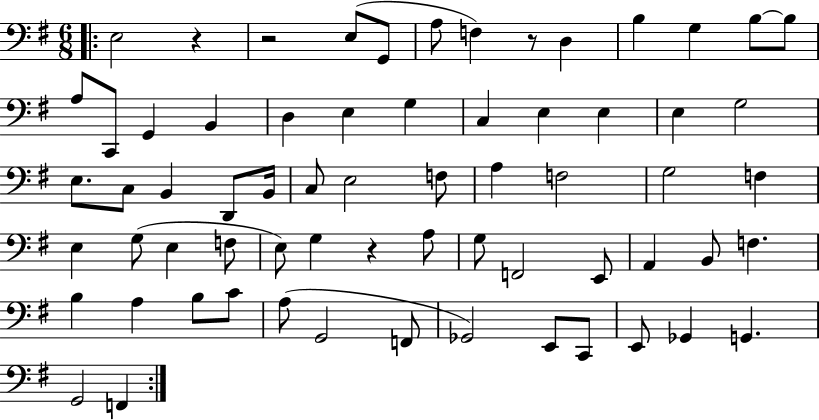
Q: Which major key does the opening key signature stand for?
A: G major